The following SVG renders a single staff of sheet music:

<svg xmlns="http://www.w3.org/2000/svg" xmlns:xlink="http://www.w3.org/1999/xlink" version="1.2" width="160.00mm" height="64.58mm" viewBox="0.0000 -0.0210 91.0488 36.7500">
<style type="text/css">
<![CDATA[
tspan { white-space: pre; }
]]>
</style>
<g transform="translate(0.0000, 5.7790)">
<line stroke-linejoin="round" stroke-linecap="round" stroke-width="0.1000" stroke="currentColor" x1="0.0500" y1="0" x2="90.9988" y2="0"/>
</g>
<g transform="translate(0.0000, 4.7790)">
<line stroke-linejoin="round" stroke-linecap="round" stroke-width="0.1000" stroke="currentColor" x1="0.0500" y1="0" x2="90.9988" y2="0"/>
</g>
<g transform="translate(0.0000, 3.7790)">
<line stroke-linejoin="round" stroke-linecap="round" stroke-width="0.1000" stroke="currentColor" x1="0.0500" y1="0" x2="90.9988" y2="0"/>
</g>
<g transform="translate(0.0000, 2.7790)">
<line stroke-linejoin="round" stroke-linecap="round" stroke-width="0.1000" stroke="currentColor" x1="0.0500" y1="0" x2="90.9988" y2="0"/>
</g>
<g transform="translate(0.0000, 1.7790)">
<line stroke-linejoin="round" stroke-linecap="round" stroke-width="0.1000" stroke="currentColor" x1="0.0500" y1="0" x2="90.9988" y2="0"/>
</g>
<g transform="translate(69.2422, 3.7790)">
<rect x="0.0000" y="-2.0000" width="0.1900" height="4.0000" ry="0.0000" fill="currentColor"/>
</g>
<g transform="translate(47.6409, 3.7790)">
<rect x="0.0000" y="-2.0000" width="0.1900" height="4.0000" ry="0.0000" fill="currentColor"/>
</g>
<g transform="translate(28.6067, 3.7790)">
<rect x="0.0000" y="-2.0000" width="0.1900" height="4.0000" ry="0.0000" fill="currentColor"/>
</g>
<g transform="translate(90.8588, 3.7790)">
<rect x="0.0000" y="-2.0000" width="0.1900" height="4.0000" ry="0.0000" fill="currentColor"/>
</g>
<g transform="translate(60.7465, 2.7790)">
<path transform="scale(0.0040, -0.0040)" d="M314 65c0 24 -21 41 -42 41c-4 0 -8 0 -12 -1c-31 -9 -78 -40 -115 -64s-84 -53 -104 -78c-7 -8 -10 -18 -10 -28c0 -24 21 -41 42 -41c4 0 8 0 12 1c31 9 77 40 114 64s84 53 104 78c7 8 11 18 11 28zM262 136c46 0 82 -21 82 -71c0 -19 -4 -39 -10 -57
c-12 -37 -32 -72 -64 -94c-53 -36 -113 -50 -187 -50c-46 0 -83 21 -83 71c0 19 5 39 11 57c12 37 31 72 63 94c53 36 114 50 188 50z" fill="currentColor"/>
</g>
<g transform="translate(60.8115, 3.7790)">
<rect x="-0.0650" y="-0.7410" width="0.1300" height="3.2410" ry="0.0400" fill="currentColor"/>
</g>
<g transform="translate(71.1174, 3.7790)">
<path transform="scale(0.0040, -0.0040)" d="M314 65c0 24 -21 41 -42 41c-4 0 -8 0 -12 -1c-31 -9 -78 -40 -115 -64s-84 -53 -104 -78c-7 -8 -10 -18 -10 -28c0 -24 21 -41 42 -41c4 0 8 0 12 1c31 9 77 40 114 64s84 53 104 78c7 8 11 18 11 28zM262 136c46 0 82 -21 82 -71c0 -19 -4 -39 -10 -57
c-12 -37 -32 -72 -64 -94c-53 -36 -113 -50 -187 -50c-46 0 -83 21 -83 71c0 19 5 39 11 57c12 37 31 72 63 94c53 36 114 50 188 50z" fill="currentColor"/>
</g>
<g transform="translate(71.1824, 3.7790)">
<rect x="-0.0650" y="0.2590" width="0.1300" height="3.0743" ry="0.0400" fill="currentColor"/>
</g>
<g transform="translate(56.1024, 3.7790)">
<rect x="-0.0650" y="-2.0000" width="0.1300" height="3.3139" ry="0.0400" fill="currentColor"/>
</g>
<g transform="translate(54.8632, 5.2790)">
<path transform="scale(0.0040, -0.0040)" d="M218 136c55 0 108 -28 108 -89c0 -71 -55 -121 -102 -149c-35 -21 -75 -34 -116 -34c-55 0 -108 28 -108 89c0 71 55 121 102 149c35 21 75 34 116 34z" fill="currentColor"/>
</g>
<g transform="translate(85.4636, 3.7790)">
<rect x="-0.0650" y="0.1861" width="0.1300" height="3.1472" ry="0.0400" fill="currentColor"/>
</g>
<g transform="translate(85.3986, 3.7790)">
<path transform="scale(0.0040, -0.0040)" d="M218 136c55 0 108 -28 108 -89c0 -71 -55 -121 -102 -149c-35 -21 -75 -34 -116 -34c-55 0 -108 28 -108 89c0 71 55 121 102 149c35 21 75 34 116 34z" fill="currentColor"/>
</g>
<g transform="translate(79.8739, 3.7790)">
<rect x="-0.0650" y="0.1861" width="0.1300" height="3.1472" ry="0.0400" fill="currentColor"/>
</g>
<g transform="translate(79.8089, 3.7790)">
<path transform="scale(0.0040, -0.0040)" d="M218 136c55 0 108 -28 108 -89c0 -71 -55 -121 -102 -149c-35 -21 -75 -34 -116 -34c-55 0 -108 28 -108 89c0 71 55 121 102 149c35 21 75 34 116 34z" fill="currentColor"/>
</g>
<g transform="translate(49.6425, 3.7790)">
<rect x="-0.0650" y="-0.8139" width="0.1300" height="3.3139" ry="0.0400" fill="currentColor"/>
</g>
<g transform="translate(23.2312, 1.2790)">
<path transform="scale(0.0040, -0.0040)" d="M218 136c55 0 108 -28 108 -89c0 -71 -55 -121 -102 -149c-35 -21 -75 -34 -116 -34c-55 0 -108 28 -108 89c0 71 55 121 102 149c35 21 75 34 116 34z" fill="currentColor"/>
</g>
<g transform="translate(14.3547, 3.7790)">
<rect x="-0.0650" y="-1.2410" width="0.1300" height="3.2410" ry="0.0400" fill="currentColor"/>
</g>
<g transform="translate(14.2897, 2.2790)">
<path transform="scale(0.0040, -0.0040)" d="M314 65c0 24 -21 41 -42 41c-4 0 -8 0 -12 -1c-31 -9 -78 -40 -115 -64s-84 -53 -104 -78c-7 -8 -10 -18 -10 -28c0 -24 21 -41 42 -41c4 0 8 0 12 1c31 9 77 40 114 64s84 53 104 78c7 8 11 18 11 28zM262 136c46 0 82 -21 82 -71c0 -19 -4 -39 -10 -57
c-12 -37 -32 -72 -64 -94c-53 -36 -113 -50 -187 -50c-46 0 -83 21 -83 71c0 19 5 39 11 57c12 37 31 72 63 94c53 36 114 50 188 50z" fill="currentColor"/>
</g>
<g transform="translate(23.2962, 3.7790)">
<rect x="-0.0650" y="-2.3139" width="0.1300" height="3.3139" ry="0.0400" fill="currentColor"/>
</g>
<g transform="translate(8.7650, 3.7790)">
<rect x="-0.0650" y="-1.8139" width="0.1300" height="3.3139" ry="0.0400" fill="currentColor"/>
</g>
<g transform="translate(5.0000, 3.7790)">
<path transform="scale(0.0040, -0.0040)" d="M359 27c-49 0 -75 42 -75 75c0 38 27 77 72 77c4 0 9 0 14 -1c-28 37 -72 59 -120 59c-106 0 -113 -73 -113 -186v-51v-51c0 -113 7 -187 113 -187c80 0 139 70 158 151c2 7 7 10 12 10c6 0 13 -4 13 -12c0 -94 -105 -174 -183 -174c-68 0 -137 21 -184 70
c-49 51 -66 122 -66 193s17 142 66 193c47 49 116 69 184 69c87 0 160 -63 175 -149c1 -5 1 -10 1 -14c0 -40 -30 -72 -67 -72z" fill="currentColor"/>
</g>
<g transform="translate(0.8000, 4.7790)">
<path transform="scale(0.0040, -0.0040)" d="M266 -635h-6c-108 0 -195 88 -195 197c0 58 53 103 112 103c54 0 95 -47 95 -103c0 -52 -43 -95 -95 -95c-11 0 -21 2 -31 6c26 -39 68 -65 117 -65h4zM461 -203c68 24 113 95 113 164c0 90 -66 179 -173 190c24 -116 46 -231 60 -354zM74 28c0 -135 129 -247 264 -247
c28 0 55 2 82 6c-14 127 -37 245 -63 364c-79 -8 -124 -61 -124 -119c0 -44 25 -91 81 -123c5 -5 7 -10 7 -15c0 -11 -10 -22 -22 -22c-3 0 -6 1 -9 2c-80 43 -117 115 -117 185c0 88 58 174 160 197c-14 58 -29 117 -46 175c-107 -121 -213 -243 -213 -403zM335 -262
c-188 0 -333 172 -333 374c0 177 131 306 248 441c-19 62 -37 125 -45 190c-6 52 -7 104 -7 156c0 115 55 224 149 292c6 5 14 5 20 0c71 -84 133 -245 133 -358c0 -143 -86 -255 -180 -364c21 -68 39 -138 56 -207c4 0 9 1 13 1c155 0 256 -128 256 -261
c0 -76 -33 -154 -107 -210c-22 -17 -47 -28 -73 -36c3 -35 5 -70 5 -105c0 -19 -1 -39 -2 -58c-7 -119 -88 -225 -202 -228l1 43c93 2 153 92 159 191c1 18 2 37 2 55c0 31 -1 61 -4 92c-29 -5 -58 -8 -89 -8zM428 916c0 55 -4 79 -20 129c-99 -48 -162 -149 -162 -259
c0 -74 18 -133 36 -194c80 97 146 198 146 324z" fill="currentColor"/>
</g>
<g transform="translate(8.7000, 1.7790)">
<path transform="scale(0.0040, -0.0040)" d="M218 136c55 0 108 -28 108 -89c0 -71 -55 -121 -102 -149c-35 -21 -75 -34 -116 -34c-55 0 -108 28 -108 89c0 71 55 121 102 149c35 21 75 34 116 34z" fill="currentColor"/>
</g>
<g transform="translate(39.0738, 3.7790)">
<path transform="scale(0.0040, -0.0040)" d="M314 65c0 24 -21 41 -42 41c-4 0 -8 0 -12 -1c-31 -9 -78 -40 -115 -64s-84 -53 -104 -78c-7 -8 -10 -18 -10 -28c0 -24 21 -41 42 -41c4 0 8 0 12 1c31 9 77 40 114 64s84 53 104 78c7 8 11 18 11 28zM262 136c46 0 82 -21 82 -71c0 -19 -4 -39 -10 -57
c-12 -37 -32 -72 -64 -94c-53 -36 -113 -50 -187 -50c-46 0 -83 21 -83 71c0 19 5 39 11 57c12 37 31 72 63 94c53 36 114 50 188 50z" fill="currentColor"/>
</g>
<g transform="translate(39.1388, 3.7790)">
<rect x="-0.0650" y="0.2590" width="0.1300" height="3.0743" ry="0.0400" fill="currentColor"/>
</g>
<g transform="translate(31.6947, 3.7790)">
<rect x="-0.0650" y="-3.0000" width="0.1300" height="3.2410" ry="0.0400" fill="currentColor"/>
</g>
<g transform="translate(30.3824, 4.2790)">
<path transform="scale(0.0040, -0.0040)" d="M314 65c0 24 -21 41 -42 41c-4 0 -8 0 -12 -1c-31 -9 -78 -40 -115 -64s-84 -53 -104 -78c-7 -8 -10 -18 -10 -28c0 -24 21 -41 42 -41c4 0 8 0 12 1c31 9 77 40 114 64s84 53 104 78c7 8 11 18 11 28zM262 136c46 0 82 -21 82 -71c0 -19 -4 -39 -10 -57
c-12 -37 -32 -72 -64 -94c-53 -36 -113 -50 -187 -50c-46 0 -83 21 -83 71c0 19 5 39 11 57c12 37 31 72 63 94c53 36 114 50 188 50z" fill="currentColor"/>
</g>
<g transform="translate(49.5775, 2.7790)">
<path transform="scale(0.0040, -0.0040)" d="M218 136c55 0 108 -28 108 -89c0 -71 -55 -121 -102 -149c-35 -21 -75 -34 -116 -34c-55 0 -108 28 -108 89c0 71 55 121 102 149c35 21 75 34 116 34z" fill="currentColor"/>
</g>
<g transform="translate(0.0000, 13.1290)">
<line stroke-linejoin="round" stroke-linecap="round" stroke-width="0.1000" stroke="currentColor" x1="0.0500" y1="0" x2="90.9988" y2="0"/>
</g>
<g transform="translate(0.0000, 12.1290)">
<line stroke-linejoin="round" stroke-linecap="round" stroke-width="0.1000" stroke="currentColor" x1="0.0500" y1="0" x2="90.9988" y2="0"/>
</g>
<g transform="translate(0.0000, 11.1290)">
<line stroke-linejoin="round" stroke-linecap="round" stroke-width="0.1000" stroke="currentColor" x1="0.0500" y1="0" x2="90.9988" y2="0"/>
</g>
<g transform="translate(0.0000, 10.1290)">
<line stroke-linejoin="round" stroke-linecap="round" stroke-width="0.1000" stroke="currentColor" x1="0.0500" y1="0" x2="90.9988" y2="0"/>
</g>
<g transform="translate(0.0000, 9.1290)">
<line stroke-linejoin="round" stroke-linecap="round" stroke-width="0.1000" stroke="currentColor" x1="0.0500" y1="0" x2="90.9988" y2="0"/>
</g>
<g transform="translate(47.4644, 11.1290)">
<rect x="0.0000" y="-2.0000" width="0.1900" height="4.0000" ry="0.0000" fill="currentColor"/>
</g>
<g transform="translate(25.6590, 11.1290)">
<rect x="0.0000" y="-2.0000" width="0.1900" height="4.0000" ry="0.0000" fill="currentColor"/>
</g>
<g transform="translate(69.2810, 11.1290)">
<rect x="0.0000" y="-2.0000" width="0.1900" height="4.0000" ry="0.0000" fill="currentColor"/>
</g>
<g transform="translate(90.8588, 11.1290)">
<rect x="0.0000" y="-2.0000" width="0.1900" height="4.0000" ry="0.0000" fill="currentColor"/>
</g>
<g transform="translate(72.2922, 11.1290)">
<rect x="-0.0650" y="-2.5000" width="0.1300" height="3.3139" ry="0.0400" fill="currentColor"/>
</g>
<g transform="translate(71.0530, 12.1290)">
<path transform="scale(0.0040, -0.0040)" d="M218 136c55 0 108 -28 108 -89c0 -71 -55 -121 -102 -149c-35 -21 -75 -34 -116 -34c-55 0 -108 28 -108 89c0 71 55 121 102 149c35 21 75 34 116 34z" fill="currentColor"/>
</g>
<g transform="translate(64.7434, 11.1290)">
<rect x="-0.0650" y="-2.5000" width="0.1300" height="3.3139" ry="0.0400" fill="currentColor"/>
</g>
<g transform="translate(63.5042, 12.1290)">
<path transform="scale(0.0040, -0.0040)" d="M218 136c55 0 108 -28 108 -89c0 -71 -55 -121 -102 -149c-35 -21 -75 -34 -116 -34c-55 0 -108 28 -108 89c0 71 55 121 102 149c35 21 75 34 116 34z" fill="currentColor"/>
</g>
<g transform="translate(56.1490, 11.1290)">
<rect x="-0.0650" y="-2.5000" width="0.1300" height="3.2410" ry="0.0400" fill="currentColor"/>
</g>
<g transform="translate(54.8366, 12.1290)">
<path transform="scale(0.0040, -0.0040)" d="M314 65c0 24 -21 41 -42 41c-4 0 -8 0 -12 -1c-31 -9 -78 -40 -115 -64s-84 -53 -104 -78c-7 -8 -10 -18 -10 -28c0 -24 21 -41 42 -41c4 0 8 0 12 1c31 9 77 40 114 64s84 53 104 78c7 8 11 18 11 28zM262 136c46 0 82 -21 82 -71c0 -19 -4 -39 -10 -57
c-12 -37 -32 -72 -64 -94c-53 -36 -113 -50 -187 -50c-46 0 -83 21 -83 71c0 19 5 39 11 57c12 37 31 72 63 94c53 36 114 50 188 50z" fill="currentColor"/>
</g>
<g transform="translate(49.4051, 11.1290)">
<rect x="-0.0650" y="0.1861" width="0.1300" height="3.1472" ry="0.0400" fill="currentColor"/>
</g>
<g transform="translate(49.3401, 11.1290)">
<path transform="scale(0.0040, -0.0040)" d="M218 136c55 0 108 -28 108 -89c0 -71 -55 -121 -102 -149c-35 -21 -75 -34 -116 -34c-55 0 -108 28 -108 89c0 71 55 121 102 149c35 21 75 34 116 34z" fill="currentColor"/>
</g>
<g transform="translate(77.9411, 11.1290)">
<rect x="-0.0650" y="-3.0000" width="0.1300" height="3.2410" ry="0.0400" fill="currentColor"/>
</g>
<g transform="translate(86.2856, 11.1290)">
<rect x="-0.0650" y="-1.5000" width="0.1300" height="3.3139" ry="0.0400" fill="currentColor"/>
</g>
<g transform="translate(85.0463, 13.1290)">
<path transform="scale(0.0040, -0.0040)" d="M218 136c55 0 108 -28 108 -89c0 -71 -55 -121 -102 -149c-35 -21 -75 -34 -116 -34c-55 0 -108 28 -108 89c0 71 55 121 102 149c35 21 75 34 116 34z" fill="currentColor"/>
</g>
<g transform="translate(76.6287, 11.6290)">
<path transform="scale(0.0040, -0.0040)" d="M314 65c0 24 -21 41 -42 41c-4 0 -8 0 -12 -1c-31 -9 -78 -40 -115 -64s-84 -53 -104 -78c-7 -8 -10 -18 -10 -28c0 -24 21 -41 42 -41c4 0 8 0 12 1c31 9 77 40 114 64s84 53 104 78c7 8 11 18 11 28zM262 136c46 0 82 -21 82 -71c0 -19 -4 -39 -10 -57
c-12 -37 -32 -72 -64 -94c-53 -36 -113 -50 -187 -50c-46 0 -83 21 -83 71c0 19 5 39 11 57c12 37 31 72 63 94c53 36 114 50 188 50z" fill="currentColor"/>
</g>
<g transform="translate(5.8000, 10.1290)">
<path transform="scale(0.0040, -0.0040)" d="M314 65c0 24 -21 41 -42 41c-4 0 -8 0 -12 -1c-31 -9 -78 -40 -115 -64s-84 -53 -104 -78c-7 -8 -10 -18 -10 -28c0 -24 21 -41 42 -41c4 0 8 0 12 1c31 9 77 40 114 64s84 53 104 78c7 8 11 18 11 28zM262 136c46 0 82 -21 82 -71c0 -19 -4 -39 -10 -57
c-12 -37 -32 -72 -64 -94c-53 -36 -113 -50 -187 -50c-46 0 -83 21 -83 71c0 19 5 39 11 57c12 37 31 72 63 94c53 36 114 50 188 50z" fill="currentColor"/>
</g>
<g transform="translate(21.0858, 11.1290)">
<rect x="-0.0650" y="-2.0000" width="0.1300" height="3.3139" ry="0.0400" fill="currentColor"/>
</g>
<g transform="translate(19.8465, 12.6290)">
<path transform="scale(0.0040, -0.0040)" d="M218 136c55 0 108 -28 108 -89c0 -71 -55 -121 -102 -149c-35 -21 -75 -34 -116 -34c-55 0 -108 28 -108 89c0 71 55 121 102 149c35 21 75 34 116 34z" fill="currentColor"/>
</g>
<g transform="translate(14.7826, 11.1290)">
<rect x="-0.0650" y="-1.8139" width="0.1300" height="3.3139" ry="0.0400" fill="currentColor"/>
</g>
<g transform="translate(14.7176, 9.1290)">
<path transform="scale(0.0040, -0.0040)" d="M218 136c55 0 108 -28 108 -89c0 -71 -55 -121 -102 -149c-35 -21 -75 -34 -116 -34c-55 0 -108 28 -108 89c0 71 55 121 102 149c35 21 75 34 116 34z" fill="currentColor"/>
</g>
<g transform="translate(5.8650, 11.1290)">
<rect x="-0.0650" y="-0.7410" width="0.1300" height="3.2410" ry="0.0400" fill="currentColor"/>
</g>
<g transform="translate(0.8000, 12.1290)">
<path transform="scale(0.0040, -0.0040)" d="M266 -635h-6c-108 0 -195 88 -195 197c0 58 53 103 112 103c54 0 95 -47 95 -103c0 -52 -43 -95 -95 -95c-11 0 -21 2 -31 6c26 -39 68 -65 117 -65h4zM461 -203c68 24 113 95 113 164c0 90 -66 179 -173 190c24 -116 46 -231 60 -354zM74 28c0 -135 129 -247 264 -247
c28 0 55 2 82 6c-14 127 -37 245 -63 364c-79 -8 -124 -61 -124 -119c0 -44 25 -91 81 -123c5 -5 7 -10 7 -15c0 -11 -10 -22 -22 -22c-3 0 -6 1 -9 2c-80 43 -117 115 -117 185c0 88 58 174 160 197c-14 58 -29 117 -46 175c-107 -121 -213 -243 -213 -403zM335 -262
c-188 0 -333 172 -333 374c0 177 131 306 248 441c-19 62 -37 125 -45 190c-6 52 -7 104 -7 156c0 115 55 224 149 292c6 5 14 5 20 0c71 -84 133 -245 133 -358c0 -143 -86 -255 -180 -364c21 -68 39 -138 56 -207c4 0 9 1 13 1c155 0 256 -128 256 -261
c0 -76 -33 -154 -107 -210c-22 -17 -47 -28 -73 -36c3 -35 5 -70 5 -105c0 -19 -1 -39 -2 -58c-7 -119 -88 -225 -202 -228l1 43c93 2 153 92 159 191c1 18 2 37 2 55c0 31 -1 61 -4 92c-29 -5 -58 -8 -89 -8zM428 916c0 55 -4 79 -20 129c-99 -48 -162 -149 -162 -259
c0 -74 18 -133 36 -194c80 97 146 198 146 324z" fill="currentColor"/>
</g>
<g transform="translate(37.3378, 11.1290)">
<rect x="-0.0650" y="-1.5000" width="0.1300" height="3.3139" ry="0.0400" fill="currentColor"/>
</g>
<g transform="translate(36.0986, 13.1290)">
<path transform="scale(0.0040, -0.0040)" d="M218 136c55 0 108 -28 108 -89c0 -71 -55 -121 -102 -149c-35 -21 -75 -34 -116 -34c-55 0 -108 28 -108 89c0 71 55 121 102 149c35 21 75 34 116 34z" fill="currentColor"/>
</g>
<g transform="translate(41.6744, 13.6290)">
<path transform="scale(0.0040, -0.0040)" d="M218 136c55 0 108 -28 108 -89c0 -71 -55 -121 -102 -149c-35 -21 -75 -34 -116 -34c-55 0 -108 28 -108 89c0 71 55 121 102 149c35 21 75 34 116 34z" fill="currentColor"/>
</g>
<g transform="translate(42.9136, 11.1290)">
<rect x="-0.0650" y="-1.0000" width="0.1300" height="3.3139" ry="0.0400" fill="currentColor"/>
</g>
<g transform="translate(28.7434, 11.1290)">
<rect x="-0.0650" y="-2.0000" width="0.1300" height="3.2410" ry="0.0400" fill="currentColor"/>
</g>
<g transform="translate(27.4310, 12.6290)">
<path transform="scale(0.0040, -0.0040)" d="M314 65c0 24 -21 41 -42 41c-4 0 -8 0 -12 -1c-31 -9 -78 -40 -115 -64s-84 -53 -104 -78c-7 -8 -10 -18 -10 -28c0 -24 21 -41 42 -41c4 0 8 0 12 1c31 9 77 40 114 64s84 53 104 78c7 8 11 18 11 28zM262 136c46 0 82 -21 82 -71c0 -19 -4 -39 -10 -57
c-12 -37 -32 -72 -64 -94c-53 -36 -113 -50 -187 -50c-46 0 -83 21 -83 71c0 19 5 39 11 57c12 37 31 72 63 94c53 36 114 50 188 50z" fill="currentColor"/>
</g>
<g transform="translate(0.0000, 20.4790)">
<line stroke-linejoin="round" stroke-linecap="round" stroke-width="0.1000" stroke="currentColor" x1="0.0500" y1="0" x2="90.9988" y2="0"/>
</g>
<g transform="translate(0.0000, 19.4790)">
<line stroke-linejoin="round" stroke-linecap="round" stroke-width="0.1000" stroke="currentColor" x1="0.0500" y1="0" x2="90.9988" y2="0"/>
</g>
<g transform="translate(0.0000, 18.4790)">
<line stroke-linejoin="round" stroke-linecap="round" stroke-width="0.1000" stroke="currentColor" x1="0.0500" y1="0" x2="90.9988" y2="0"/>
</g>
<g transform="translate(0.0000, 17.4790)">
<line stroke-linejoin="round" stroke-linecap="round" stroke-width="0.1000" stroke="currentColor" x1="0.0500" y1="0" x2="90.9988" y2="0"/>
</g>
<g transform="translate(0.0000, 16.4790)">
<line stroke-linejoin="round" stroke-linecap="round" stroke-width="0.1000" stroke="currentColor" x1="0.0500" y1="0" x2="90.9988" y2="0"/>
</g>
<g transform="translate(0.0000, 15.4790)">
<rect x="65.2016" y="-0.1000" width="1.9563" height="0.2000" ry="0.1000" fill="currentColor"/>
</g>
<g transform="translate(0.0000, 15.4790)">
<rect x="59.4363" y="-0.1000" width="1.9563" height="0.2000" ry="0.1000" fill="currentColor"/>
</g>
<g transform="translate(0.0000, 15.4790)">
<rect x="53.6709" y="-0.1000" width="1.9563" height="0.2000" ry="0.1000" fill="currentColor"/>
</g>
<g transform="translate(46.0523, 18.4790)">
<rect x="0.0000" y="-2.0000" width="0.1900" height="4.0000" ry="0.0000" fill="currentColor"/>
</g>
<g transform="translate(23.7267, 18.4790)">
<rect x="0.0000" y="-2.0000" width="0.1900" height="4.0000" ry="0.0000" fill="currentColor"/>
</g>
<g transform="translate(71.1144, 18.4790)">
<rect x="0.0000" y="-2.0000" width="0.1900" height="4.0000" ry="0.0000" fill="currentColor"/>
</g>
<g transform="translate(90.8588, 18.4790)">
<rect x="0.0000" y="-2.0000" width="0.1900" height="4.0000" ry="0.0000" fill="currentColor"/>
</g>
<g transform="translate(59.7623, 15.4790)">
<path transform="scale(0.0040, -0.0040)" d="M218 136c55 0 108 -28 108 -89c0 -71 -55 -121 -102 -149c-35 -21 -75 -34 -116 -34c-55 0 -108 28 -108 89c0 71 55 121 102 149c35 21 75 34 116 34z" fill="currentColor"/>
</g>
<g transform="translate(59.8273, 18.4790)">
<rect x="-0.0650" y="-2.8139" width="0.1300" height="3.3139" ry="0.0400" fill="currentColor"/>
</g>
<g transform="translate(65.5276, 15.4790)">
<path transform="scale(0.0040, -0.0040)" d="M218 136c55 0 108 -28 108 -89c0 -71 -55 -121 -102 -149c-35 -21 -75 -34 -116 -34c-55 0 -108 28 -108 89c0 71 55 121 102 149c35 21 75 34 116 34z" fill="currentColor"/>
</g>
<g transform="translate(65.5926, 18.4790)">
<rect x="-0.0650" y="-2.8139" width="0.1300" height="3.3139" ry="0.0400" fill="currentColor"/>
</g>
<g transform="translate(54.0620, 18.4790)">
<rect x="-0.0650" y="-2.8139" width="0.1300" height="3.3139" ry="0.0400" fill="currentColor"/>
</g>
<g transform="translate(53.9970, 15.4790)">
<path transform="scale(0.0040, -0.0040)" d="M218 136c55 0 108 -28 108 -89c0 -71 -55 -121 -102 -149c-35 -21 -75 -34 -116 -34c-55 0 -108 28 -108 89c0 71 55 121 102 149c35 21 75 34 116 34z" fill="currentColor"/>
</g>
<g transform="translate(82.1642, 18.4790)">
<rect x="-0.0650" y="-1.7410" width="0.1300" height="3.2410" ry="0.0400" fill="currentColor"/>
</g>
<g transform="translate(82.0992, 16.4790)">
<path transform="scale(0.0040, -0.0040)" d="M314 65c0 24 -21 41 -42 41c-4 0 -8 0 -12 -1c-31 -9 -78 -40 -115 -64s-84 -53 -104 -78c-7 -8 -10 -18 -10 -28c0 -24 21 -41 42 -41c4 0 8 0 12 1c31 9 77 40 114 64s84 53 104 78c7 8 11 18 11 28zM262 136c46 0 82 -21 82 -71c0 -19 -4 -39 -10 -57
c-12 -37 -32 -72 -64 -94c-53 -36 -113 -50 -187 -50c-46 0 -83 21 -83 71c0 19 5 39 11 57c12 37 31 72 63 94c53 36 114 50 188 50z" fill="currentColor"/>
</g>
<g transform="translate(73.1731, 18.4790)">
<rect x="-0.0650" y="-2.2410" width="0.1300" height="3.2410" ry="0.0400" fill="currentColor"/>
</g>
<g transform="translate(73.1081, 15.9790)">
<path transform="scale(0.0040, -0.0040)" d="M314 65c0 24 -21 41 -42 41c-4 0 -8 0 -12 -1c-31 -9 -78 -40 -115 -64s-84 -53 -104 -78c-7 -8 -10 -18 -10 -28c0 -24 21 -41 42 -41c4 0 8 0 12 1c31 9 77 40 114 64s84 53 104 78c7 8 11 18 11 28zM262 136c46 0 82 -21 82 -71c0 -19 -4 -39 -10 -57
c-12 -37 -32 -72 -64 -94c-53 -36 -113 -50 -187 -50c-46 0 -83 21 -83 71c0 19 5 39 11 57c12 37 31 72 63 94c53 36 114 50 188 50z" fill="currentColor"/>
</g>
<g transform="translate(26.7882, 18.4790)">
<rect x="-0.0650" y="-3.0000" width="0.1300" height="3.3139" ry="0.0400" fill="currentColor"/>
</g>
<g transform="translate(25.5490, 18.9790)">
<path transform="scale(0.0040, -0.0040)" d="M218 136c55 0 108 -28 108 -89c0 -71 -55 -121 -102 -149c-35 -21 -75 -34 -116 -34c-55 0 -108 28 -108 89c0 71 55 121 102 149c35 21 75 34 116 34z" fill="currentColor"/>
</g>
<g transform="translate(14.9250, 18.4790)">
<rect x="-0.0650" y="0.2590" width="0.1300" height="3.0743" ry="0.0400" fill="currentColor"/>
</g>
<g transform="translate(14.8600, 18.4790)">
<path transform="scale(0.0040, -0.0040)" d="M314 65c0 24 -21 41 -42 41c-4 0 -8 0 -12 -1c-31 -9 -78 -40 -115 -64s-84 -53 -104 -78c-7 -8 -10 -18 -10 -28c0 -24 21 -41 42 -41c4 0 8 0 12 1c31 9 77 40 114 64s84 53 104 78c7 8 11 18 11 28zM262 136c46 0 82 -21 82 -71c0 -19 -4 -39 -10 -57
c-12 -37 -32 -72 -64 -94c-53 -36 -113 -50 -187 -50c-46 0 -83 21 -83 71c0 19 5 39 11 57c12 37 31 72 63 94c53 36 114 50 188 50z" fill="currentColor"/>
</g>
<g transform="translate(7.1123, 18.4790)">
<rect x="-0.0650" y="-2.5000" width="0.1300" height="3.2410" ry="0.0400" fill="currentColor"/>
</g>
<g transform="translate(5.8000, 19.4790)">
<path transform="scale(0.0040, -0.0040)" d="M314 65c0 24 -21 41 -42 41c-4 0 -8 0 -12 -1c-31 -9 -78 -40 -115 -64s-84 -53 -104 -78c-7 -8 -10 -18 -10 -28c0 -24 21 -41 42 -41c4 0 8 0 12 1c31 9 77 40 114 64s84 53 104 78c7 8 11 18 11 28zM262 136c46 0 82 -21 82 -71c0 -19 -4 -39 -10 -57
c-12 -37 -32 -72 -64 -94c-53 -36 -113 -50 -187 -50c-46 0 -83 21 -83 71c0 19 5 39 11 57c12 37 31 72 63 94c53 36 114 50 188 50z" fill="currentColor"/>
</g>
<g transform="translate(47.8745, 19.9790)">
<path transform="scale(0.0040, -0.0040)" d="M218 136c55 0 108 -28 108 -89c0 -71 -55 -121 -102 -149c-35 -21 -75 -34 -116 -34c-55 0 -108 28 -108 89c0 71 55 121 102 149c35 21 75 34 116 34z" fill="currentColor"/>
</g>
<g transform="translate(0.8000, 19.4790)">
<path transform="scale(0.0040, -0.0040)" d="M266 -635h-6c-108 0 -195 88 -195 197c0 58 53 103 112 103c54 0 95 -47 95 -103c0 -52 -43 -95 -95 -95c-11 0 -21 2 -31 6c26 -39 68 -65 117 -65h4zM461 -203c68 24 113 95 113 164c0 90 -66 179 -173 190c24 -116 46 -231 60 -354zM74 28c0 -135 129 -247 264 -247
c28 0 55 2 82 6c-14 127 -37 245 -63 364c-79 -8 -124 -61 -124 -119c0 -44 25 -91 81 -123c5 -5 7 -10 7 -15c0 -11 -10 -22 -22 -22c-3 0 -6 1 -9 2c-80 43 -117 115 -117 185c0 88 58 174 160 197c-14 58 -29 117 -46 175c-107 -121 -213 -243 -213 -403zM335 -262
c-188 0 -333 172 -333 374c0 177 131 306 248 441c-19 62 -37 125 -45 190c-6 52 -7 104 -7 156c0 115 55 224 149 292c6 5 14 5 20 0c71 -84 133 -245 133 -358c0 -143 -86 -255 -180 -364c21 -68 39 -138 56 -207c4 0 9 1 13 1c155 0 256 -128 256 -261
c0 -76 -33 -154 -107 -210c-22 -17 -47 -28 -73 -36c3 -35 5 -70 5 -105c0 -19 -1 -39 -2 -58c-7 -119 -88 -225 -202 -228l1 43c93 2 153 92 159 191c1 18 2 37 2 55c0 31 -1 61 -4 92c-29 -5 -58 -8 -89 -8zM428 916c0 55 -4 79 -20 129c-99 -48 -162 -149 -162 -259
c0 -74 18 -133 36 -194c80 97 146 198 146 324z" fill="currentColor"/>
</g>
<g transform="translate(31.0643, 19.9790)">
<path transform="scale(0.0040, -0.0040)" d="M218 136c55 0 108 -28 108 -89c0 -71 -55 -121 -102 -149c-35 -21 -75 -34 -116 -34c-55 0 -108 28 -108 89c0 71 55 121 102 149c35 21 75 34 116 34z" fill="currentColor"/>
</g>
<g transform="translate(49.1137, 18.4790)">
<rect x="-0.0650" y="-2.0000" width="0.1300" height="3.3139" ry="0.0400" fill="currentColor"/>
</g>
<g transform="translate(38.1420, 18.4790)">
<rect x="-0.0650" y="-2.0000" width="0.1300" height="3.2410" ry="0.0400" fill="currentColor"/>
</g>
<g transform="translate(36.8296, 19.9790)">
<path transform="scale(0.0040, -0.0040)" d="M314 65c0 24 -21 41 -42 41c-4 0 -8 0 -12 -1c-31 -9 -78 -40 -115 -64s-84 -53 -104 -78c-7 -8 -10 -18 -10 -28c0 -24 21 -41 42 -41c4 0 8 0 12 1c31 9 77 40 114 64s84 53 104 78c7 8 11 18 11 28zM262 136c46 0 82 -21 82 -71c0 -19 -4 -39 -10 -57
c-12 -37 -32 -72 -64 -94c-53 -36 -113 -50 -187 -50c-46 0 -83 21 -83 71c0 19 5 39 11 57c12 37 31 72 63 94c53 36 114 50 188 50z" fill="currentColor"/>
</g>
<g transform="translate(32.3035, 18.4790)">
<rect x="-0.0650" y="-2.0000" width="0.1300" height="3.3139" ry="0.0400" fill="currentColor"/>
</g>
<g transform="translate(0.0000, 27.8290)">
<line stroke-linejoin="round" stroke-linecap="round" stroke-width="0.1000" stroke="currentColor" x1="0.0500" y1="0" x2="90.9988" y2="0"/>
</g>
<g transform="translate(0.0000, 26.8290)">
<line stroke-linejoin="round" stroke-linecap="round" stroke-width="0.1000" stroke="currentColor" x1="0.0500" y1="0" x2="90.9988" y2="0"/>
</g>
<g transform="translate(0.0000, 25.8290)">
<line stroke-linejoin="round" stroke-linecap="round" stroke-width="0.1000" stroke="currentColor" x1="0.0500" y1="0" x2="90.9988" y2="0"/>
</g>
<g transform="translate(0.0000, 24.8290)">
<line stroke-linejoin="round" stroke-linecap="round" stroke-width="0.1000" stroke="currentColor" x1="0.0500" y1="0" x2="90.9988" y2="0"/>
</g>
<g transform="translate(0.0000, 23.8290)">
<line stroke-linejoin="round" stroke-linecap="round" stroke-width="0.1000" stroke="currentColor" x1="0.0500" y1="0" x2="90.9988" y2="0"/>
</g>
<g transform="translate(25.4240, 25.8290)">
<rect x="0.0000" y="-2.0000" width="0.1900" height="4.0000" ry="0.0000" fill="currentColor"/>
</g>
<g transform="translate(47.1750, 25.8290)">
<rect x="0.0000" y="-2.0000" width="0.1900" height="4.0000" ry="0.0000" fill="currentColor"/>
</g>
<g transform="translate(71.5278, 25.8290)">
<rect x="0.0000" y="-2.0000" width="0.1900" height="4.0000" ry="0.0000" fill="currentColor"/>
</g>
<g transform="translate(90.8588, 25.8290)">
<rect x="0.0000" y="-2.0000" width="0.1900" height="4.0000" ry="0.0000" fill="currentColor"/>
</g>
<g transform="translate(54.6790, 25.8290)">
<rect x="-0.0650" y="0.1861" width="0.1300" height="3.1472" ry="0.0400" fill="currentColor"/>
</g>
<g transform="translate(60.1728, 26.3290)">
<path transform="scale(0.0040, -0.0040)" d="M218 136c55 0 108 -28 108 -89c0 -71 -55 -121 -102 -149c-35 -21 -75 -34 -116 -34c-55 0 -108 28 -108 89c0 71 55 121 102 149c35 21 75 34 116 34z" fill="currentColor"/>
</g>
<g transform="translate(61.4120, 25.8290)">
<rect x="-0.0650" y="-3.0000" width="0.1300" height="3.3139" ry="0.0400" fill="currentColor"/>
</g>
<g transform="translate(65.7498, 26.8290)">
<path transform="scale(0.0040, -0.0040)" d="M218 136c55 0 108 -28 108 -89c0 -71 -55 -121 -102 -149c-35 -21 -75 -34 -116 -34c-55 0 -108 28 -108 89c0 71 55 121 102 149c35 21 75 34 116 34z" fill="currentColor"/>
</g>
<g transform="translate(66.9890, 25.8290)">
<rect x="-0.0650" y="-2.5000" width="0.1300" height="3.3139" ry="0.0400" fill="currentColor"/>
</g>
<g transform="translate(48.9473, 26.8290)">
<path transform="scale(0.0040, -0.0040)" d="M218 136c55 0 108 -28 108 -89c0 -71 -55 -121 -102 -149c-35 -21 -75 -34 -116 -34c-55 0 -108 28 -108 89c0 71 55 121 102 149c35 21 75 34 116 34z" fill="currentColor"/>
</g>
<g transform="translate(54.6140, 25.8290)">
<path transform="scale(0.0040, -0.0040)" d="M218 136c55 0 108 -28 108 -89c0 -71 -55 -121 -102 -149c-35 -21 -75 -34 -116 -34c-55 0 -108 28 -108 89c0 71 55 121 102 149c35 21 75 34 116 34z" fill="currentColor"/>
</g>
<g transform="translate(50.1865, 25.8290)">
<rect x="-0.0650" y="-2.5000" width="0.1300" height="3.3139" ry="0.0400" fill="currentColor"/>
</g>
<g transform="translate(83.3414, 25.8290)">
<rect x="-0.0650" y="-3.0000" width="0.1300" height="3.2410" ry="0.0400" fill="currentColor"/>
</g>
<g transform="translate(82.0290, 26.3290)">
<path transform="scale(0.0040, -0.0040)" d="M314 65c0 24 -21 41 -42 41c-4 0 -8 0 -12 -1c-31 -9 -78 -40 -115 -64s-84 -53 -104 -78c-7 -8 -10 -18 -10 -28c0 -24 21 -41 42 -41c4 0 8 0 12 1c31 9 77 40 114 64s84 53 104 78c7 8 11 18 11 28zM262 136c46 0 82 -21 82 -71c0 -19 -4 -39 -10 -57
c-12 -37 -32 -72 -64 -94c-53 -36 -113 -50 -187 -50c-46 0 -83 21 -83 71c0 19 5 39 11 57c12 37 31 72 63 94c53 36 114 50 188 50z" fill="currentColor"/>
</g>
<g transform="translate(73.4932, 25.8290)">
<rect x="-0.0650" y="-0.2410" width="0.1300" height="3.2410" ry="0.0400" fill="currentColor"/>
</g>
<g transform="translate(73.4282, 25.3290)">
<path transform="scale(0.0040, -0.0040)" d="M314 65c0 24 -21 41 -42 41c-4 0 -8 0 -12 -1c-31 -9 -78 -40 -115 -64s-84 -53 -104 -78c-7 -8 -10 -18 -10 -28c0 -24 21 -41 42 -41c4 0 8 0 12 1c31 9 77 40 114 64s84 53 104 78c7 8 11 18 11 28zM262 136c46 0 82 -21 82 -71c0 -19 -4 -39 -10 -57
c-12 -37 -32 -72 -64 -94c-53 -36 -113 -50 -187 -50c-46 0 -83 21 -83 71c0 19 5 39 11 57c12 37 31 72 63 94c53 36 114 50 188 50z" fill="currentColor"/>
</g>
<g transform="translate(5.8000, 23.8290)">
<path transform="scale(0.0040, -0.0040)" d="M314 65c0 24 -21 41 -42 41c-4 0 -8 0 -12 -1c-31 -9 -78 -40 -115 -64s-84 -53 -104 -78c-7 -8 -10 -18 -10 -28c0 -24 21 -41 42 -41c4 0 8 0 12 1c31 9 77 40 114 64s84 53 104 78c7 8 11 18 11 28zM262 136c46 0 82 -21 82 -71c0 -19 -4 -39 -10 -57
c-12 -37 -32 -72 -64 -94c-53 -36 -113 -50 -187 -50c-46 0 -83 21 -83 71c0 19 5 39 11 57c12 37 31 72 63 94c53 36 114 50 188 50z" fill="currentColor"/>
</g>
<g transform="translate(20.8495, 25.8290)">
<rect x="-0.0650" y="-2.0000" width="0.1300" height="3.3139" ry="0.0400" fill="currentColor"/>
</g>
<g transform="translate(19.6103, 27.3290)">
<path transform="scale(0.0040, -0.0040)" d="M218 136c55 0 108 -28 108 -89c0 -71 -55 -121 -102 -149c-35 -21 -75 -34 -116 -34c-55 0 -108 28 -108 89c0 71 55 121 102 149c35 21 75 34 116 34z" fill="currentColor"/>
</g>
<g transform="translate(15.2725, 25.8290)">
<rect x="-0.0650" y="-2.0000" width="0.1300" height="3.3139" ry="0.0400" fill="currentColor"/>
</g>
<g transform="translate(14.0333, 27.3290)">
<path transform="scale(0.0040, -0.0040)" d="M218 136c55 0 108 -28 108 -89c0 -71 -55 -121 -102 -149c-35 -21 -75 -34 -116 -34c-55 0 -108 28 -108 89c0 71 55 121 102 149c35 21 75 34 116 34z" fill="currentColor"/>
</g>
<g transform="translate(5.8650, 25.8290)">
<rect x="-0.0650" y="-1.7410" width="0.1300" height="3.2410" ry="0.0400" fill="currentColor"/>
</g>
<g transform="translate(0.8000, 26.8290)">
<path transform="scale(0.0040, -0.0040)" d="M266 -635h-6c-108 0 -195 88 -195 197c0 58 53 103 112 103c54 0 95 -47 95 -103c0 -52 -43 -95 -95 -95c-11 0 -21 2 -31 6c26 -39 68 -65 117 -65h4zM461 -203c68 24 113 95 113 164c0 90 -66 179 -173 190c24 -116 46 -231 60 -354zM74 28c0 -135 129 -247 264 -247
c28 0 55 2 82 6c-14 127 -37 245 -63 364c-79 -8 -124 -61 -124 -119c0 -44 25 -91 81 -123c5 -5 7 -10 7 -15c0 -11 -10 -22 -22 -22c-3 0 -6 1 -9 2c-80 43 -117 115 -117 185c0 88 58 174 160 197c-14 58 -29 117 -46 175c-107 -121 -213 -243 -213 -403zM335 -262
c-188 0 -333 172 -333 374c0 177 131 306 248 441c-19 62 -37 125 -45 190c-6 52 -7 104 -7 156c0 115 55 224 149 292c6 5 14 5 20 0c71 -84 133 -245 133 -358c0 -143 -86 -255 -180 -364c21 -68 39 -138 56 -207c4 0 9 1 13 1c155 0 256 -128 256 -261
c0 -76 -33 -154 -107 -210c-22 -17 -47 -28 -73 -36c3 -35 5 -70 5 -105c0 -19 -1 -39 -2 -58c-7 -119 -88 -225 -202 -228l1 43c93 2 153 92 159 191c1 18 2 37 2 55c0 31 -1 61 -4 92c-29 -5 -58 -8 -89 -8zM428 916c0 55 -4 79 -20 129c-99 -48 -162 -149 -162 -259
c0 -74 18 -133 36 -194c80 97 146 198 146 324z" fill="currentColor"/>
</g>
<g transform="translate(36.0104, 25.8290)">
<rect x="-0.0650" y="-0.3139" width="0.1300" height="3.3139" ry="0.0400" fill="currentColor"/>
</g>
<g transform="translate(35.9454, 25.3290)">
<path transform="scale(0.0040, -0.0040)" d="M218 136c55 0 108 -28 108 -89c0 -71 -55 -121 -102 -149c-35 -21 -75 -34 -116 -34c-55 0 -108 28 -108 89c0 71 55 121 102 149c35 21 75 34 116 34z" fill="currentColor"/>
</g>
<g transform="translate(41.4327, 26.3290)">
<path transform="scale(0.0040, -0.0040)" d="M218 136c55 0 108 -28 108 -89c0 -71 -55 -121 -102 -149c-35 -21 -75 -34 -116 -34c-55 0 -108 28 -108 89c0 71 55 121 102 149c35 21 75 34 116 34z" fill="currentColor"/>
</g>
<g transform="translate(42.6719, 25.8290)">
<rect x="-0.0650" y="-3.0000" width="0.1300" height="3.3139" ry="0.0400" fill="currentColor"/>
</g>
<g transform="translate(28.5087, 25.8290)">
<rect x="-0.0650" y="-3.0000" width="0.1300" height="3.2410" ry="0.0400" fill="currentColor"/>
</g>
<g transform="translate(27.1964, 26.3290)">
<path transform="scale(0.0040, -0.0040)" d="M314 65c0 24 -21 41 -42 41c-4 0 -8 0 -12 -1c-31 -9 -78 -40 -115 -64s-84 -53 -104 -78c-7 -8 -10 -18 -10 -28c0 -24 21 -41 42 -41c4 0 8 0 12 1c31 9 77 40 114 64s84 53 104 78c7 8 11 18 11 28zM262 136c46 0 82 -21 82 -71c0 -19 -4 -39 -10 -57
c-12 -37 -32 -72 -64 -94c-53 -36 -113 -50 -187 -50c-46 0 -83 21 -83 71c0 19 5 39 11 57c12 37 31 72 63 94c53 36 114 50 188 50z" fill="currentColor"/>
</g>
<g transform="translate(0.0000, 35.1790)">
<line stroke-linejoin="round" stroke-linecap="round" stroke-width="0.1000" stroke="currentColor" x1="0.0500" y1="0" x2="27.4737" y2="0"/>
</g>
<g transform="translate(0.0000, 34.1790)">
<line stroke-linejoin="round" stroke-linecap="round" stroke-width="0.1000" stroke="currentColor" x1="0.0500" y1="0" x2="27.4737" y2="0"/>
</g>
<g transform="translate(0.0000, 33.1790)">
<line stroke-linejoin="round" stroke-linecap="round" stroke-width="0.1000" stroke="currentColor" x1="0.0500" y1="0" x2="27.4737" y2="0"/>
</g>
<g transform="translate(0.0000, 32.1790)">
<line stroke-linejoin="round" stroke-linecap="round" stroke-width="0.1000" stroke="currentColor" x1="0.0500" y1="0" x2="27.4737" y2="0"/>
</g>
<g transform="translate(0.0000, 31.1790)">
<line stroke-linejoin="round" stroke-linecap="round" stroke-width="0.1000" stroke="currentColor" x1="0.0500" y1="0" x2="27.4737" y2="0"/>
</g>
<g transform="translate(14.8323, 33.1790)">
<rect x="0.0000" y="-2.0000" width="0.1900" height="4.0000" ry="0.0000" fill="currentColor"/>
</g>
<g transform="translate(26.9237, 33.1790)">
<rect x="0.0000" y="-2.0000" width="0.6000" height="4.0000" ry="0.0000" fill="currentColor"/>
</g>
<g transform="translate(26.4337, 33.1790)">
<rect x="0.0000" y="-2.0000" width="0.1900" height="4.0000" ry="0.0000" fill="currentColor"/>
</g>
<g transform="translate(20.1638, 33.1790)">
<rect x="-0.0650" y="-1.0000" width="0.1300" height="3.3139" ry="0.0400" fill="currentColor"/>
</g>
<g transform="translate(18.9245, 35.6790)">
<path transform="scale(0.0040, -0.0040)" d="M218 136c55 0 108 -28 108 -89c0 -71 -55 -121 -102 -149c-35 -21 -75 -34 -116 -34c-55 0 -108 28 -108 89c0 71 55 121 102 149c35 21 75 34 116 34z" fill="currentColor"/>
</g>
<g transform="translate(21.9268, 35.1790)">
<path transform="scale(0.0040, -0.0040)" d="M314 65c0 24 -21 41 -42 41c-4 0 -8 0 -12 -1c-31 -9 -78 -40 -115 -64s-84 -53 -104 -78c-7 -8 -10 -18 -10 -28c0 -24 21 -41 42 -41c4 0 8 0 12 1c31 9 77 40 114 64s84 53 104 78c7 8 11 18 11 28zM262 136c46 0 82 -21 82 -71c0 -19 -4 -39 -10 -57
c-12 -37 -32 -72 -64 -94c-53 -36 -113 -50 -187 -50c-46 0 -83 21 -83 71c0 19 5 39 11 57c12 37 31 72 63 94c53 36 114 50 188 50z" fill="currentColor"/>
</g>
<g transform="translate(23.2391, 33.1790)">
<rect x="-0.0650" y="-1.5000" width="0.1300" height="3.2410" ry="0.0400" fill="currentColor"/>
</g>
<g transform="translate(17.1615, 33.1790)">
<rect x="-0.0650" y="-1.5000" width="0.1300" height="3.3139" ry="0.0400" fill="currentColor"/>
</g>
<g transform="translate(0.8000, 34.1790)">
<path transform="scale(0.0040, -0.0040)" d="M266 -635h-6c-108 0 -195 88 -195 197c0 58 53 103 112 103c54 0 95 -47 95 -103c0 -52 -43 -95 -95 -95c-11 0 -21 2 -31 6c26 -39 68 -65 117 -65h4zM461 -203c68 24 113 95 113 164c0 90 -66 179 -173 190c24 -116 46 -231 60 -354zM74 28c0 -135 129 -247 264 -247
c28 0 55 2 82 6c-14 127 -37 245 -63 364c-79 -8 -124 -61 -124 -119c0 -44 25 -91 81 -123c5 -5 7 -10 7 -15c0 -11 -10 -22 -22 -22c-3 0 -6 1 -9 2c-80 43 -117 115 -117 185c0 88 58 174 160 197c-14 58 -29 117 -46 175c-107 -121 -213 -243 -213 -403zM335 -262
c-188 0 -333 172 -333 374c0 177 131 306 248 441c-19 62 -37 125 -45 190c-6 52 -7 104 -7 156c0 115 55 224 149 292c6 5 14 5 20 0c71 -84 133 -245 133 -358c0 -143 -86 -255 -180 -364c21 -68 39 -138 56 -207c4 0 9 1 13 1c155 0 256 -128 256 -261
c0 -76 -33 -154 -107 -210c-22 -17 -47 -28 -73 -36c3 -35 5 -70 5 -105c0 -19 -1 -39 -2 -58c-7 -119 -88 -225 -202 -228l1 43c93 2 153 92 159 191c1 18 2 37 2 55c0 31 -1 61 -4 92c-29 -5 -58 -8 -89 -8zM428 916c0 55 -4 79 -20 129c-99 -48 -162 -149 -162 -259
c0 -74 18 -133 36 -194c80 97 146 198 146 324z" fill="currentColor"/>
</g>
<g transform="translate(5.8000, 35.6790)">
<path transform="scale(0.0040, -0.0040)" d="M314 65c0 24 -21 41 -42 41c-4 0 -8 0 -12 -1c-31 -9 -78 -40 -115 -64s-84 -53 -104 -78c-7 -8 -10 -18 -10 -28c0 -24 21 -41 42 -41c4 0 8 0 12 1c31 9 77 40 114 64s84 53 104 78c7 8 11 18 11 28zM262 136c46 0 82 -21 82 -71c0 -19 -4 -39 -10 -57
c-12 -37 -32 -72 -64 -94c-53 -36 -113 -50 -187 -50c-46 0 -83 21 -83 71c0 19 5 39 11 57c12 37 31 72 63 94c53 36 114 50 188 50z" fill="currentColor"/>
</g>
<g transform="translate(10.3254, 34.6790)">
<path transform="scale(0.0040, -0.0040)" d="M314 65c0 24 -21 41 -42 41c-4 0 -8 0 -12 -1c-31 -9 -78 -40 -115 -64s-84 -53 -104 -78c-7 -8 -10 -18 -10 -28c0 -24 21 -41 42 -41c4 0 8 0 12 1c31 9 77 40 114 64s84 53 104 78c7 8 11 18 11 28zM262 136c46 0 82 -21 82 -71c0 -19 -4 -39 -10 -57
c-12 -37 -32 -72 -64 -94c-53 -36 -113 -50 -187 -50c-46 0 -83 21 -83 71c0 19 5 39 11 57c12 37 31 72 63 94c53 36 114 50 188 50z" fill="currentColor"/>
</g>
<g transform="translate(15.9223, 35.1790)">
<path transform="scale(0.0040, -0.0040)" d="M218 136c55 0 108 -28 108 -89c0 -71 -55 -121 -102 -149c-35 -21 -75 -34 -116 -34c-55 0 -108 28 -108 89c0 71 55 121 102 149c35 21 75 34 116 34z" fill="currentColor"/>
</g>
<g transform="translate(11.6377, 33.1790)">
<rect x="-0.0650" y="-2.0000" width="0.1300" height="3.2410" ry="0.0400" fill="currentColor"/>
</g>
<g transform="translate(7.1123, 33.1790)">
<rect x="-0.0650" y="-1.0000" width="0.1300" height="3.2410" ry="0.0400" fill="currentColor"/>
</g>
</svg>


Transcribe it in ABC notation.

X:1
T:
M:C
L:1/8
K:C
f2 e4 g2 | A4 B4 | d2 F2 d4 | B4 B2 B2 |
d4 f2 F2 | F4 E2 D2 | B2 G4 G2 | G2 A4 E2 |
G4 B4 | A2 F2 F4 | F2 a2 a2 a2 | g4 f4 |
f4 F2 F2 | A4 c2 A2 | G2 B2 A2 G2 | c4 A4 |
D4 F4 | E2 D2 E4 |]